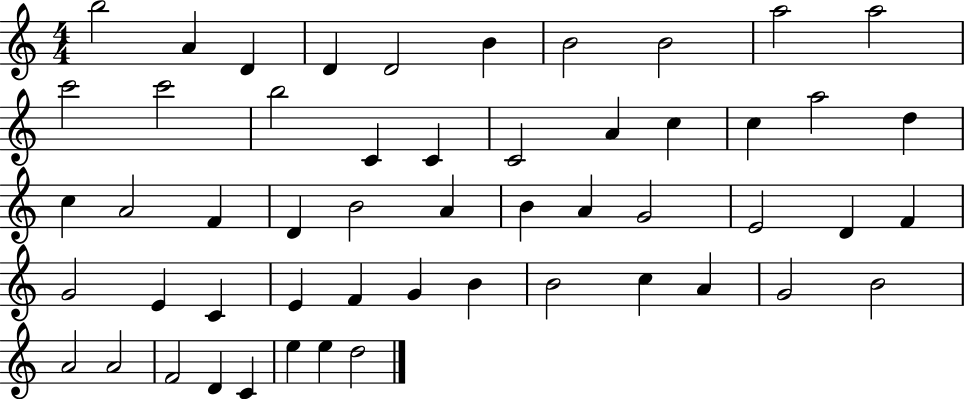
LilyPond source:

{
  \clef treble
  \numericTimeSignature
  \time 4/4
  \key c \major
  b''2 a'4 d'4 | d'4 d'2 b'4 | b'2 b'2 | a''2 a''2 | \break c'''2 c'''2 | b''2 c'4 c'4 | c'2 a'4 c''4 | c''4 a''2 d''4 | \break c''4 a'2 f'4 | d'4 b'2 a'4 | b'4 a'4 g'2 | e'2 d'4 f'4 | \break g'2 e'4 c'4 | e'4 f'4 g'4 b'4 | b'2 c''4 a'4 | g'2 b'2 | \break a'2 a'2 | f'2 d'4 c'4 | e''4 e''4 d''2 | \bar "|."
}